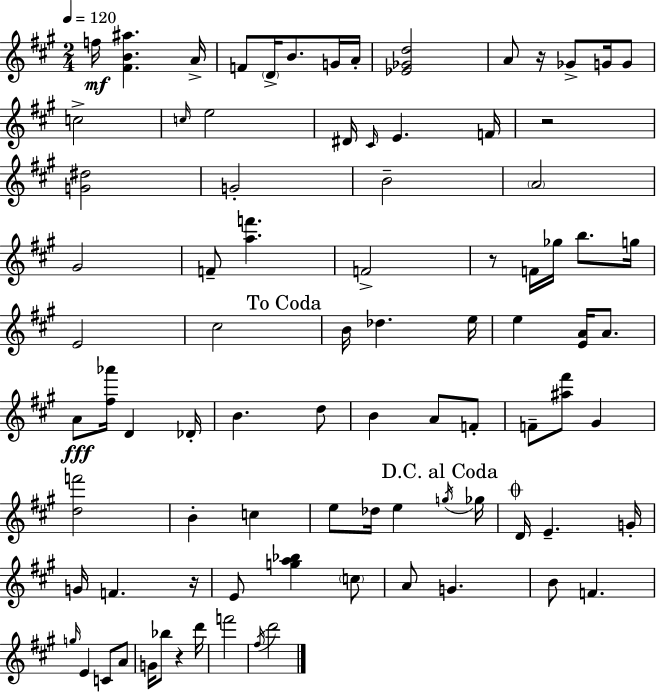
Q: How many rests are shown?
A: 5